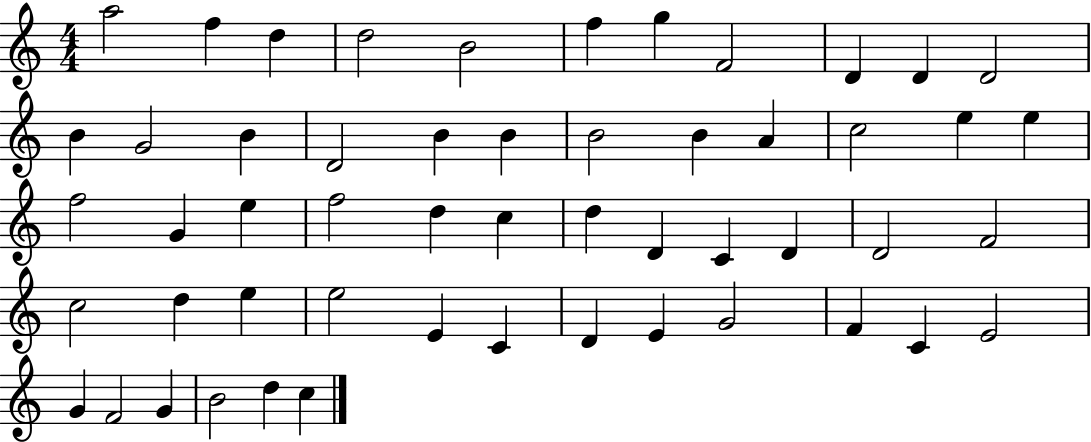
A5/h F5/q D5/q D5/h B4/h F5/q G5/q F4/h D4/q D4/q D4/h B4/q G4/h B4/q D4/h B4/q B4/q B4/h B4/q A4/q C5/h E5/q E5/q F5/h G4/q E5/q F5/h D5/q C5/q D5/q D4/q C4/q D4/q D4/h F4/h C5/h D5/q E5/q E5/h E4/q C4/q D4/q E4/q G4/h F4/q C4/q E4/h G4/q F4/h G4/q B4/h D5/q C5/q